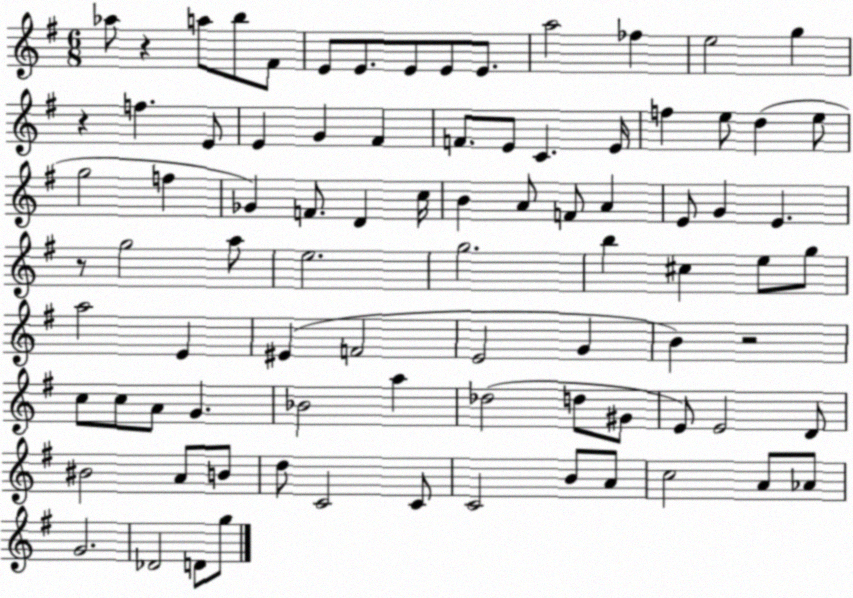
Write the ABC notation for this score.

X:1
T:
M:6/8
L:1/8
K:G
_a z2 =a b F | E E3/2 E E E3/2 | a4 _f2 | e4 g2 |
z2 =f3 E | E2 G2 F2 | =F3/2 E C3 E/2 | =f2 e (d2 e |
g4 =f2 | _G2) =F3/2 D2 c/2 | B2 A =F A2 | E G2 E3 |
z g4 a | e6 | g6 | b2 ^c2 e g |
a4 E2 | (^E2 =F4 | E4 G2 | B2) z4 |
c c A G3 | _B4 a2 | (_d4 =d ^G | E) E4 D |
^B4 A =B | d C4 C | C4 B A | c4 A _A |
G6 | _D4 =D g |]